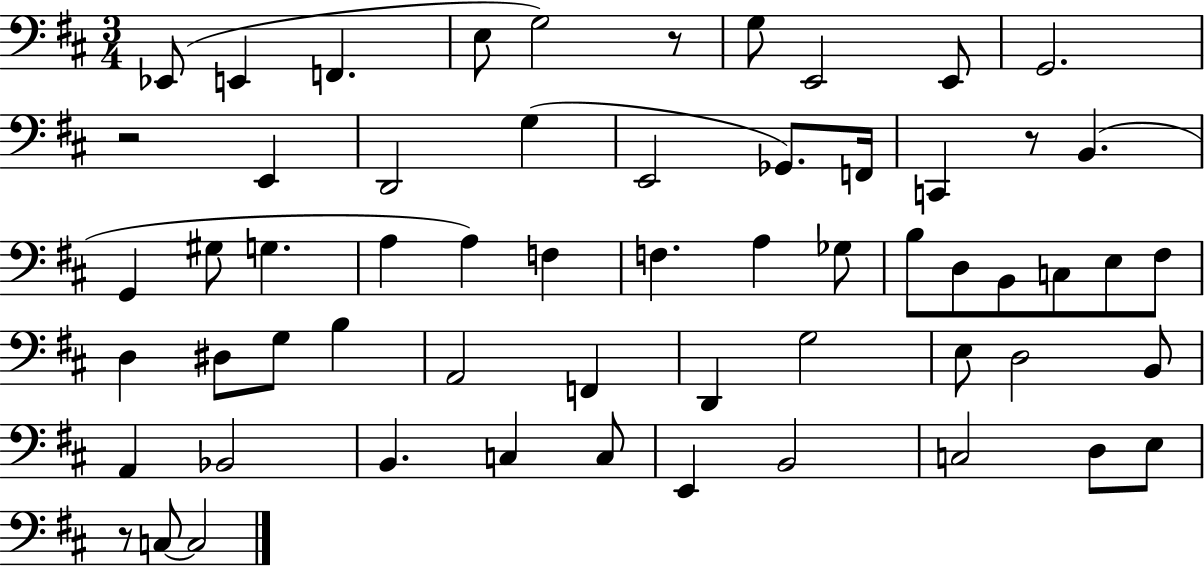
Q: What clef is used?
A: bass